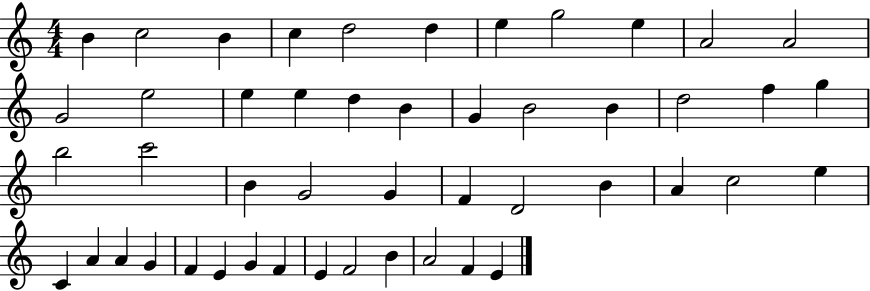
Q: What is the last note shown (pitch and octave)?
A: E4